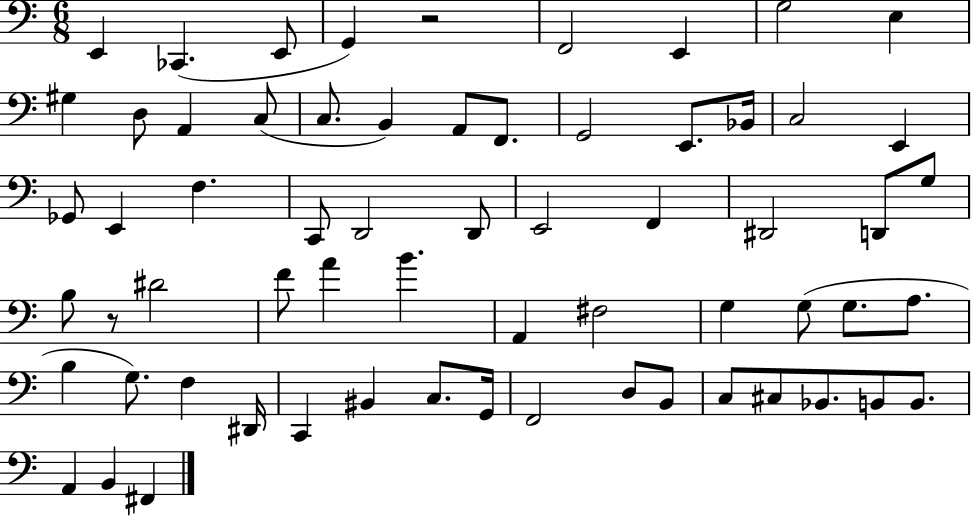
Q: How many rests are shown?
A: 2